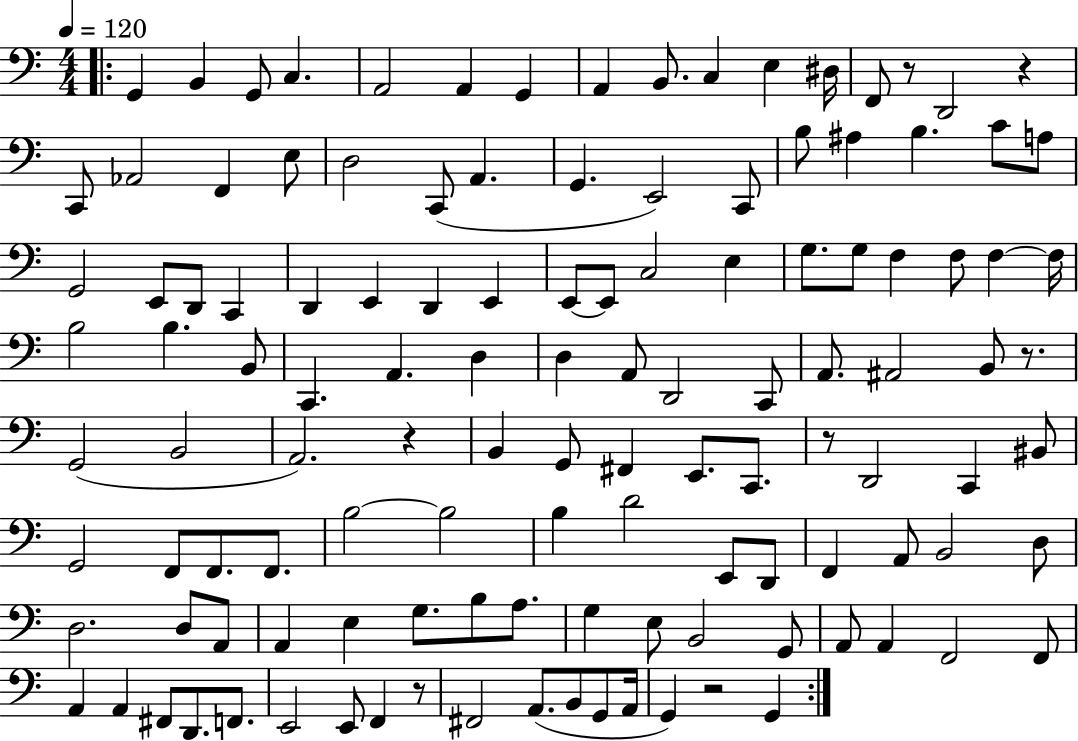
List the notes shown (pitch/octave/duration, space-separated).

G2/q B2/q G2/e C3/q. A2/h A2/q G2/q A2/q B2/e. C3/q E3/q D#3/s F2/e R/e D2/h R/q C2/e Ab2/h F2/q E3/e D3/h C2/e A2/q. G2/q. E2/h C2/e B3/e A#3/q B3/q. C4/e A3/e G2/h E2/e D2/e C2/q D2/q E2/q D2/q E2/q E2/e E2/e C3/h E3/q G3/e. G3/e F3/q F3/e F3/q F3/s B3/h B3/q. B2/e C2/q. A2/q. D3/q D3/q A2/e D2/h C2/e A2/e. A#2/h B2/e R/e. G2/h B2/h A2/h. R/q B2/q G2/e F#2/q E2/e. C2/e. R/e D2/h C2/q B#2/e G2/h F2/e F2/e. F2/e. B3/h B3/h B3/q D4/h E2/e D2/e F2/q A2/e B2/h D3/e D3/h. D3/e A2/e A2/q E3/q G3/e. B3/e A3/e. G3/q E3/e B2/h G2/e A2/e A2/q F2/h F2/e A2/q A2/q F#2/e D2/e. F2/e. E2/h E2/e F2/q R/e F#2/h A2/e. B2/e G2/e A2/s G2/q R/h G2/q